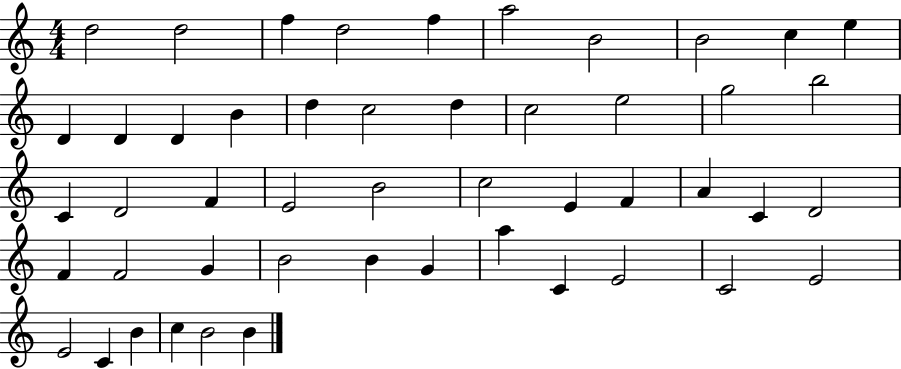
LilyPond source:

{
  \clef treble
  \numericTimeSignature
  \time 4/4
  \key c \major
  d''2 d''2 | f''4 d''2 f''4 | a''2 b'2 | b'2 c''4 e''4 | \break d'4 d'4 d'4 b'4 | d''4 c''2 d''4 | c''2 e''2 | g''2 b''2 | \break c'4 d'2 f'4 | e'2 b'2 | c''2 e'4 f'4 | a'4 c'4 d'2 | \break f'4 f'2 g'4 | b'2 b'4 g'4 | a''4 c'4 e'2 | c'2 e'2 | \break e'2 c'4 b'4 | c''4 b'2 b'4 | \bar "|."
}